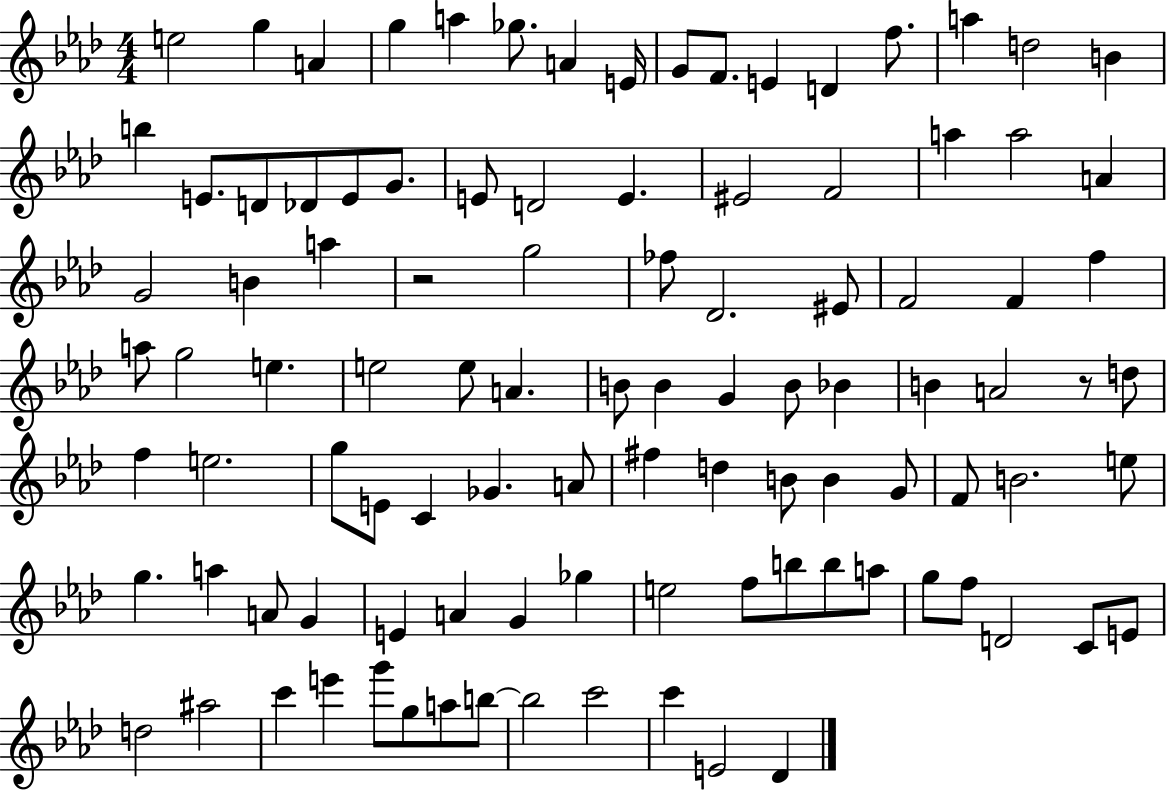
X:1
T:
M:4/4
L:1/8
K:Ab
=e4 g2 =A2 | g2 =a2 _g3/2 =A2 =E/2 | G F3/2 =E2 =D2 f3/2 | =a2 =d4 =B2 |
=b2 =E3/2 =D _D =E G3/2 | =E =D4 =E3 | ^E4 F4 | =a2 =a4 =A2 |
G4 =B2 =a2 | z4 g4 | _f D6 ^E | F4 F2 f2 |
=a g4 =e3 | =e4 =e =A3 | =B =B2 G2 =B _B2 | =B2 =A4 z =d |
f2 =e6 | g =E C2 _G3 =A | ^f2 =d2 =B =B2 G | F =B6 =e |
g3 =a2 =A G2 | =E2 =A2 G2 _g2 | =e4 f =b =b =a | g f =D4 C =E |
=d4 ^a4 | c'2 =e'2 g' g =a =b- | =b4 c'4 | c'2 =E4 D2 |]